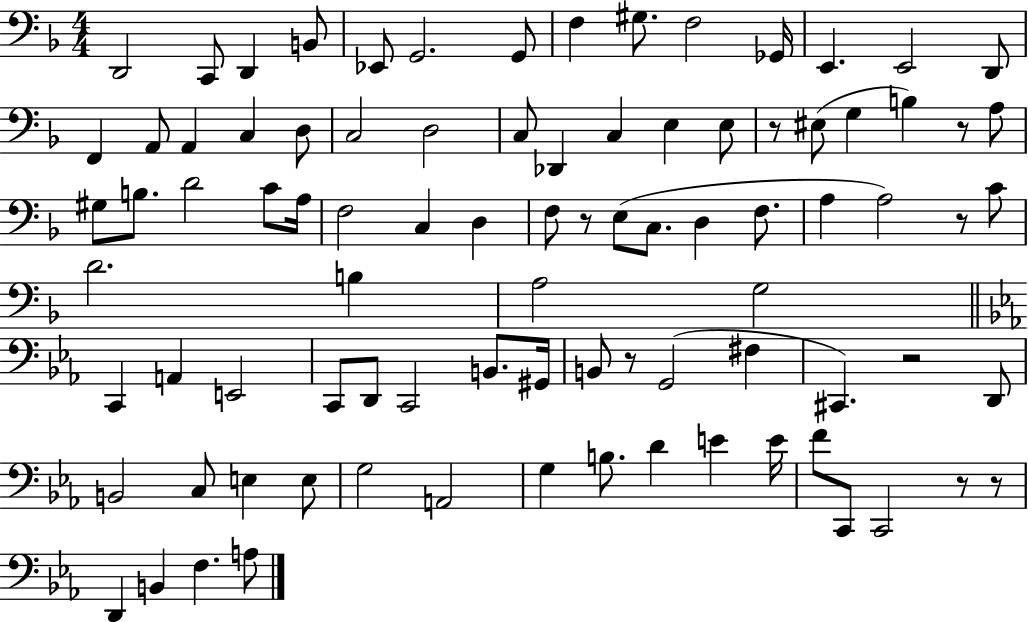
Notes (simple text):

D2/h C2/e D2/q B2/e Eb2/e G2/h. G2/e F3/q G#3/e. F3/h Gb2/s E2/q. E2/h D2/e F2/q A2/e A2/q C3/q D3/e C3/h D3/h C3/e Db2/q C3/q E3/q E3/e R/e E#3/e G3/q B3/q R/e A3/e G#3/e B3/e. D4/h C4/e A3/s F3/h C3/q D3/q F3/e R/e E3/e C3/e. D3/q F3/e. A3/q A3/h R/e C4/e D4/h. B3/q A3/h G3/h C2/q A2/q E2/h C2/e D2/e C2/h B2/e. G#2/s B2/e R/e G2/h F#3/q C#2/q. R/h D2/e B2/h C3/e E3/q E3/e G3/h A2/h G3/q B3/e. D4/q E4/q E4/s F4/e C2/e C2/h R/e R/e D2/q B2/q F3/q. A3/e